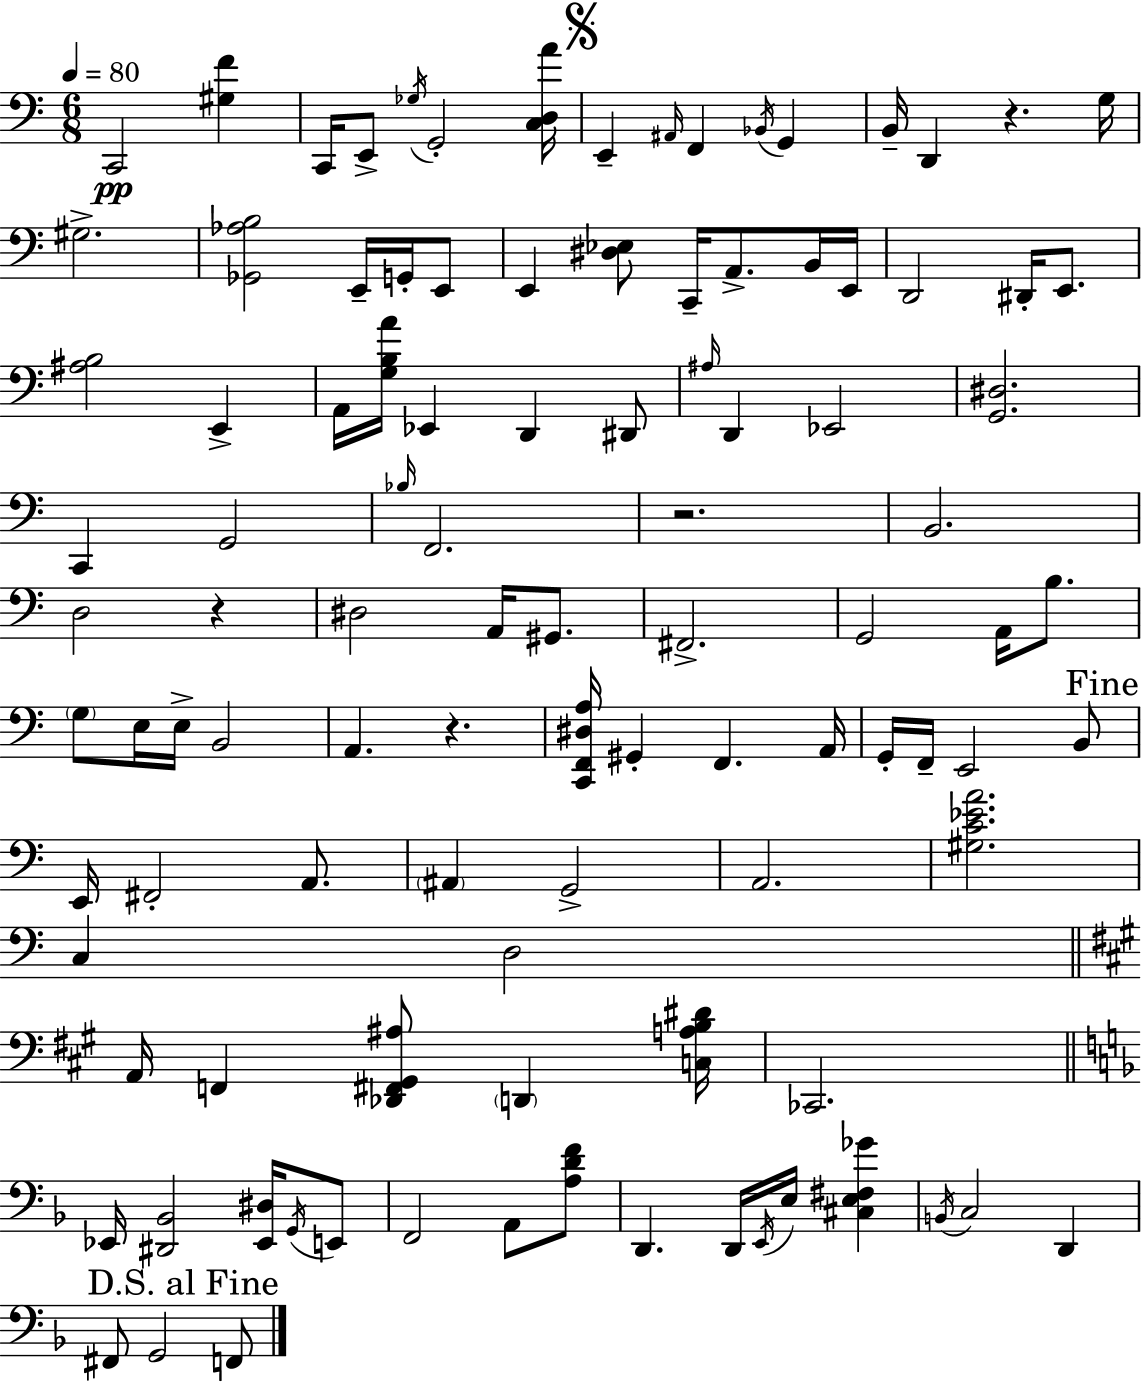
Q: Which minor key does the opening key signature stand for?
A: A minor